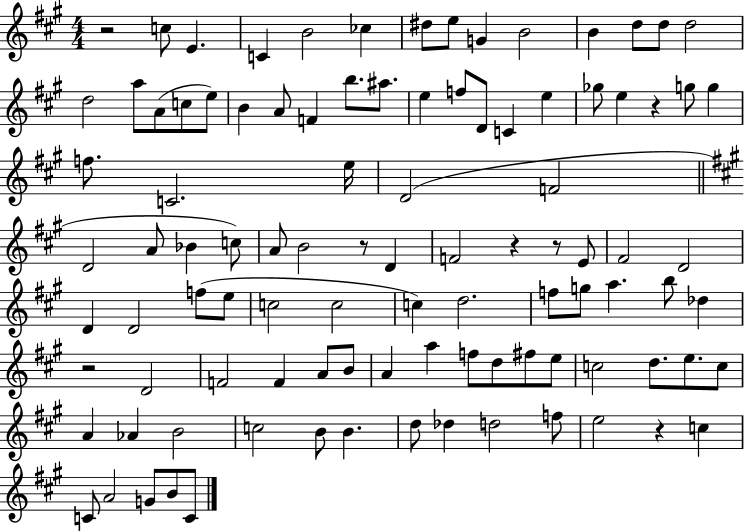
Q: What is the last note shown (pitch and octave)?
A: C4